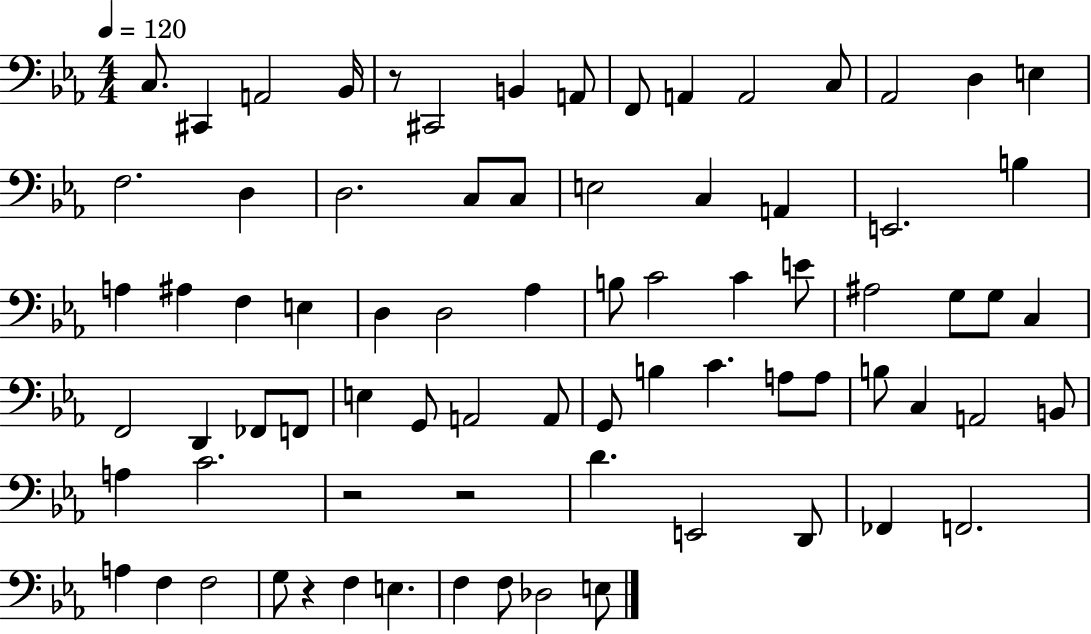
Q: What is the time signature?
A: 4/4